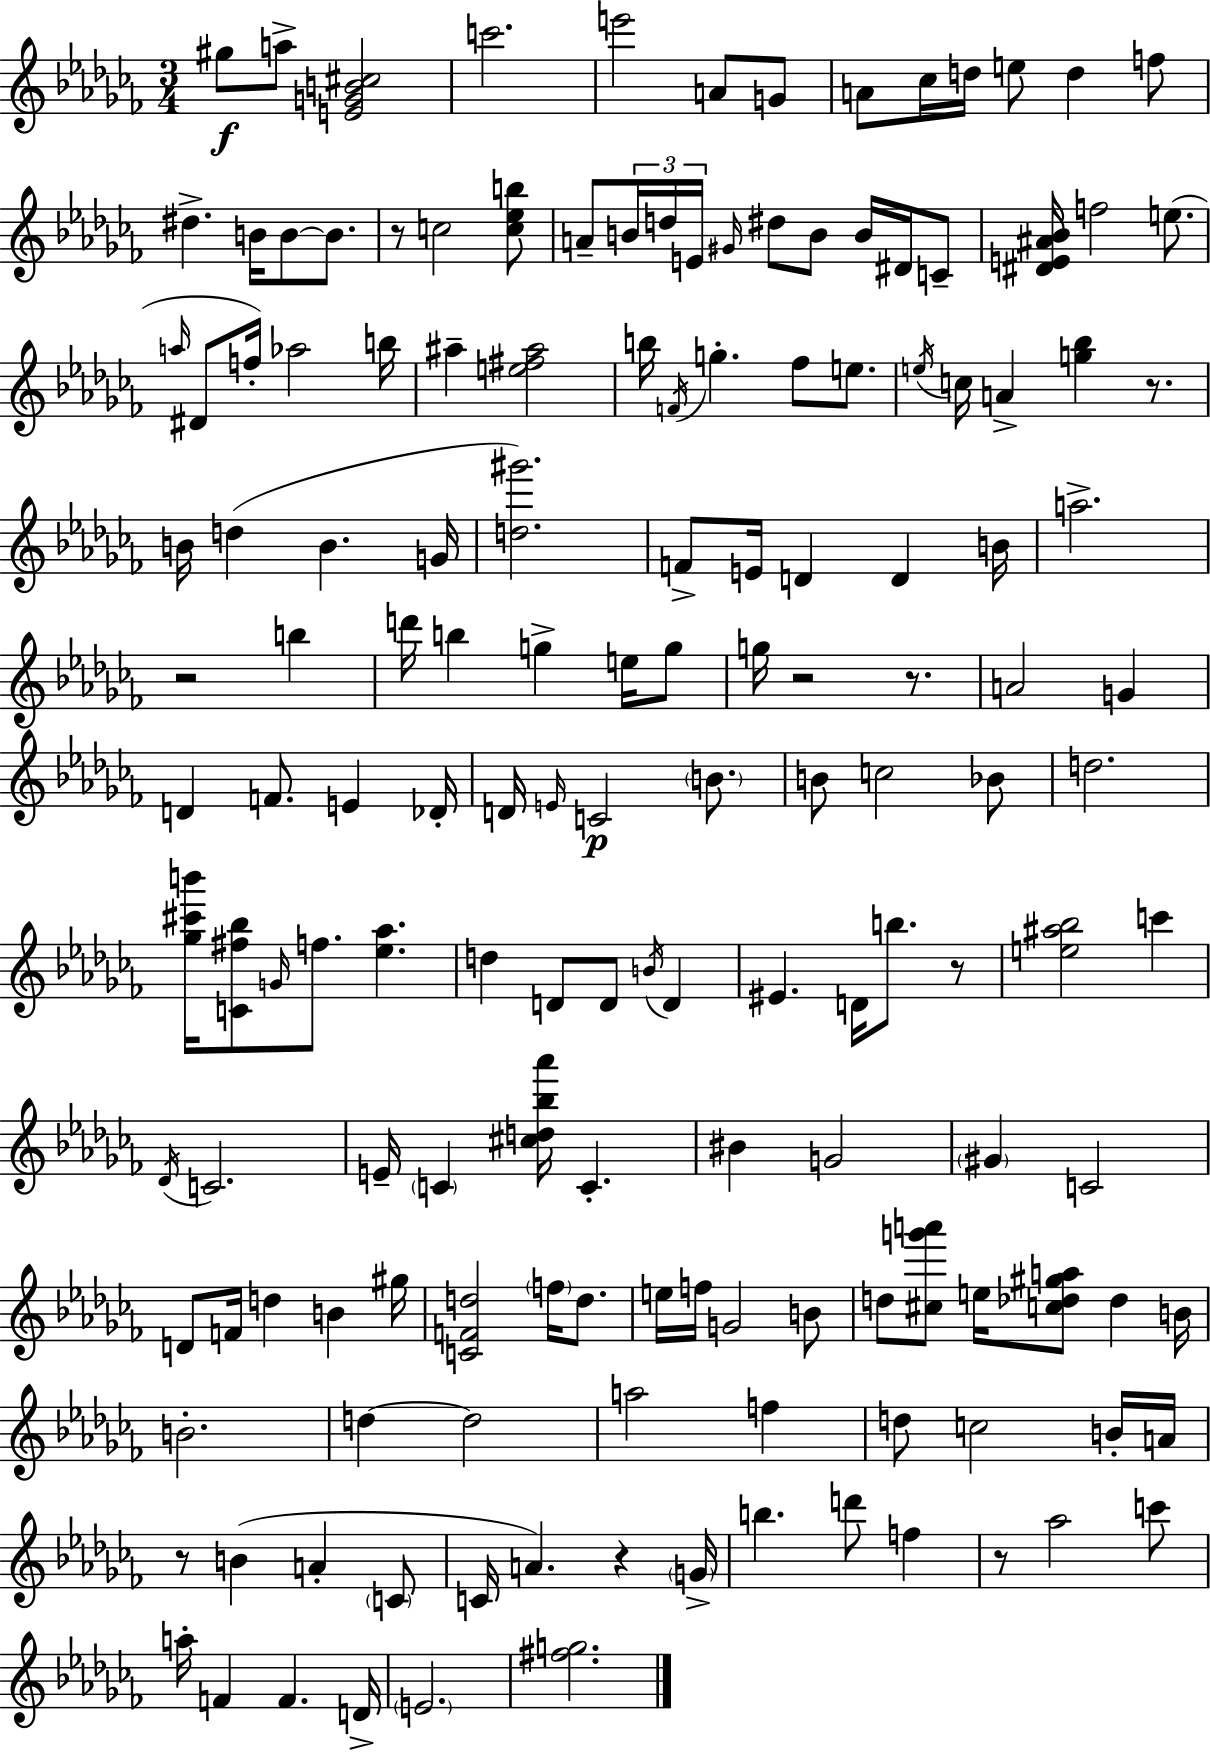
G#5/e A5/e [E4,G4,B4,C#5]/h C6/h. E6/h A4/e G4/e A4/e Cb5/s D5/s E5/e D5/q F5/e D#5/q. B4/s B4/e B4/e. R/e C5/h [C5,Eb5,B5]/e A4/e 3(B4/s D5/s E4/s) {G#4/s} D#5/e B4/e B4/s D#4/s C4/e [D#4,E4,A#4,Bb4]/s F5/h E5/e. {A5/s} D#4/e F5/s Ab5/h B5/s A#5/q [E5,F#5,A#5]/h B5/s {F4/s} G5/q. Fb5/e E5/e. {E5/s} C5/s A4/q [G5,Bb5]/q R/e. B4/s D5/q B4/q. G4/s [D5,G#6]/h. F4/e E4/s D4/q D4/q B4/s A5/h. R/h B5/q D6/s B5/q G5/q E5/s G5/e G5/s R/h R/e. A4/h G4/q D4/q F4/e. E4/q Db4/s D4/s {E4/s} C4/h B4/e. B4/e C5/h Bb4/e D5/h. [Gb5,C#6,B6]/s [C4,F#5,Bb5]/e {G4/s} F5/e. [Eb5,Ab5]/q. D5/q D4/e D4/e {B4/s} D4/q E#4/q. D4/s B5/e. R/e [E5,A#5,Bb5]/h C6/q {Db4/s} C4/h. E4/s C4/q [C#5,D5,Bb5,Ab6]/s C4/q. B#4/q G4/h G#4/q C4/h D4/e F4/s D5/q B4/q G#5/s [C4,F4,D5]/h F5/s D5/e. E5/s F5/s G4/h B4/e D5/e [C#5,G6,A6]/e E5/s [C5,Db5,G#5,A5]/e Db5/q B4/s B4/h. D5/q D5/h A5/h F5/q D5/e C5/h B4/s A4/s R/e B4/q A4/q C4/e C4/s A4/q. R/q G4/s B5/q. D6/e F5/q R/e Ab5/h C6/e A5/s F4/q F4/q. D4/s E4/h. [F#5,G5]/h.